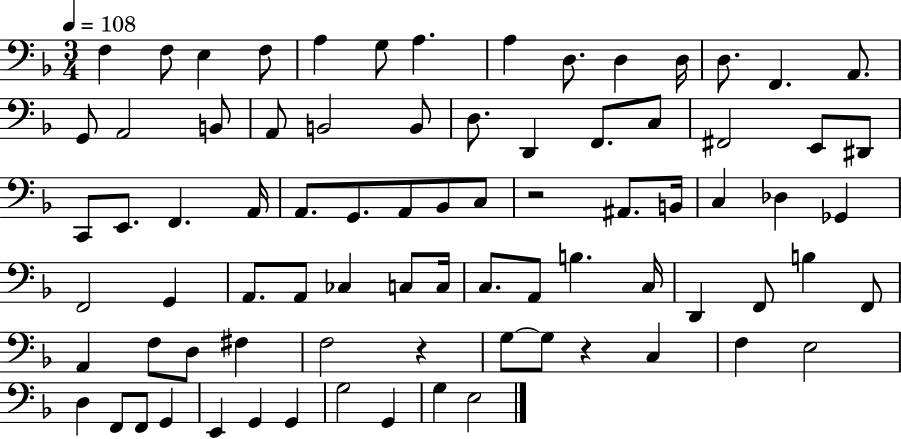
{
  \clef bass
  \numericTimeSignature
  \time 3/4
  \key f \major
  \tempo 4 = 108
  f4 f8 e4 f8 | a4 g8 a4. | a4 d8. d4 d16 | d8. f,4. a,8. | \break g,8 a,2 b,8 | a,8 b,2 b,8 | d8. d,4 f,8. c8 | fis,2 e,8 dis,8 | \break c,8 e,8. f,4. a,16 | a,8. g,8. a,8 bes,8 c8 | r2 ais,8. b,16 | c4 des4 ges,4 | \break f,2 g,4 | a,8. a,8 ces4 c8 c16 | c8. a,8 b4. c16 | d,4 f,8 b4 f,8 | \break a,4 f8 d8 fis4 | f2 r4 | g8~ g8 r4 c4 | f4 e2 | \break d4 f,8 f,8 g,4 | e,4 g,4 g,4 | g2 g,4 | g4 e2 | \break \bar "|."
}